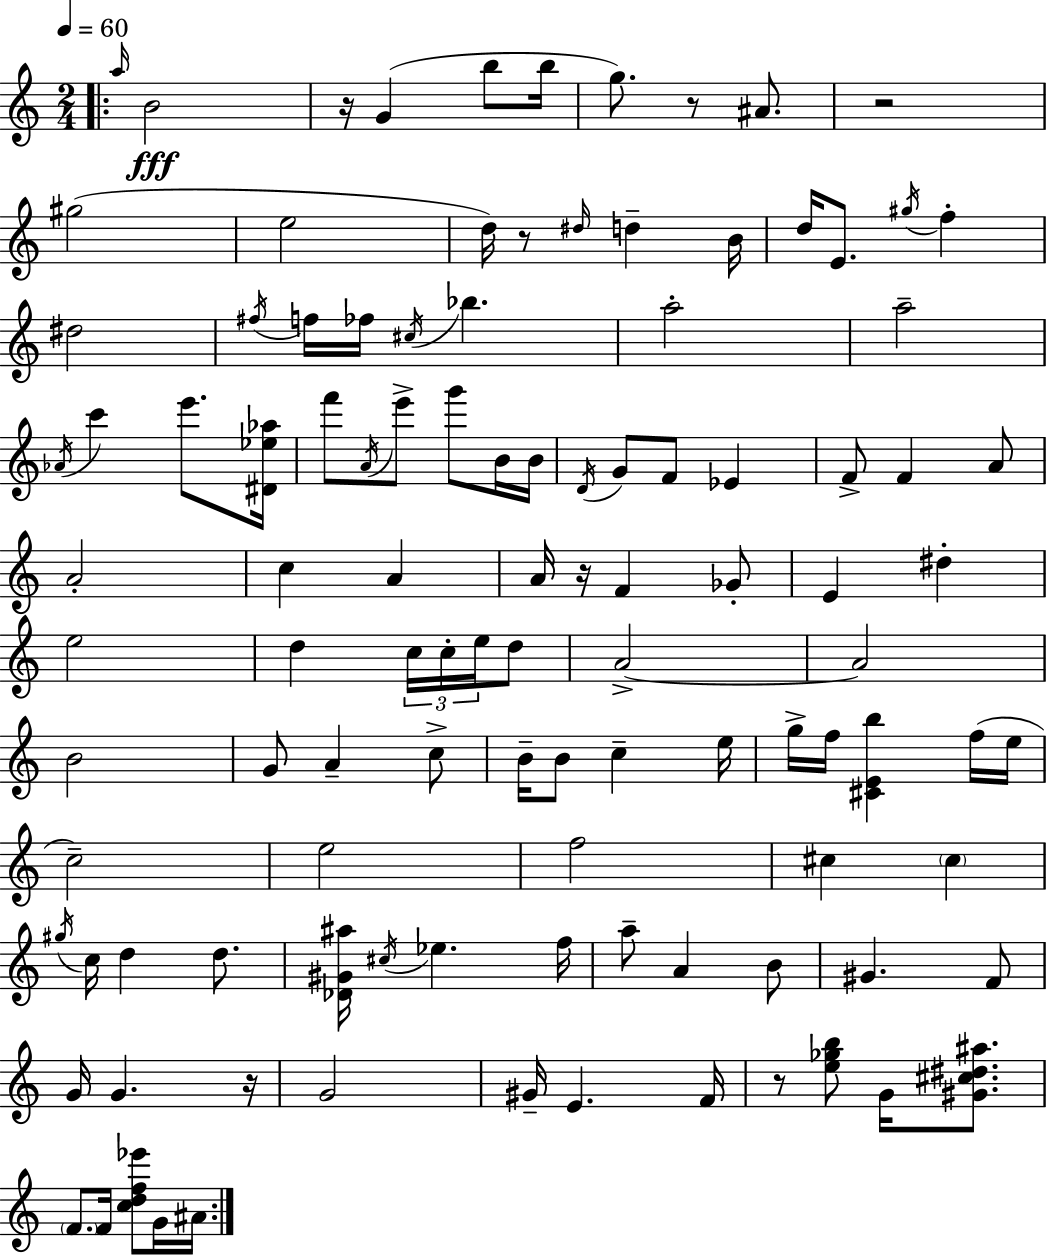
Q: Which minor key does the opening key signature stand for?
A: A minor